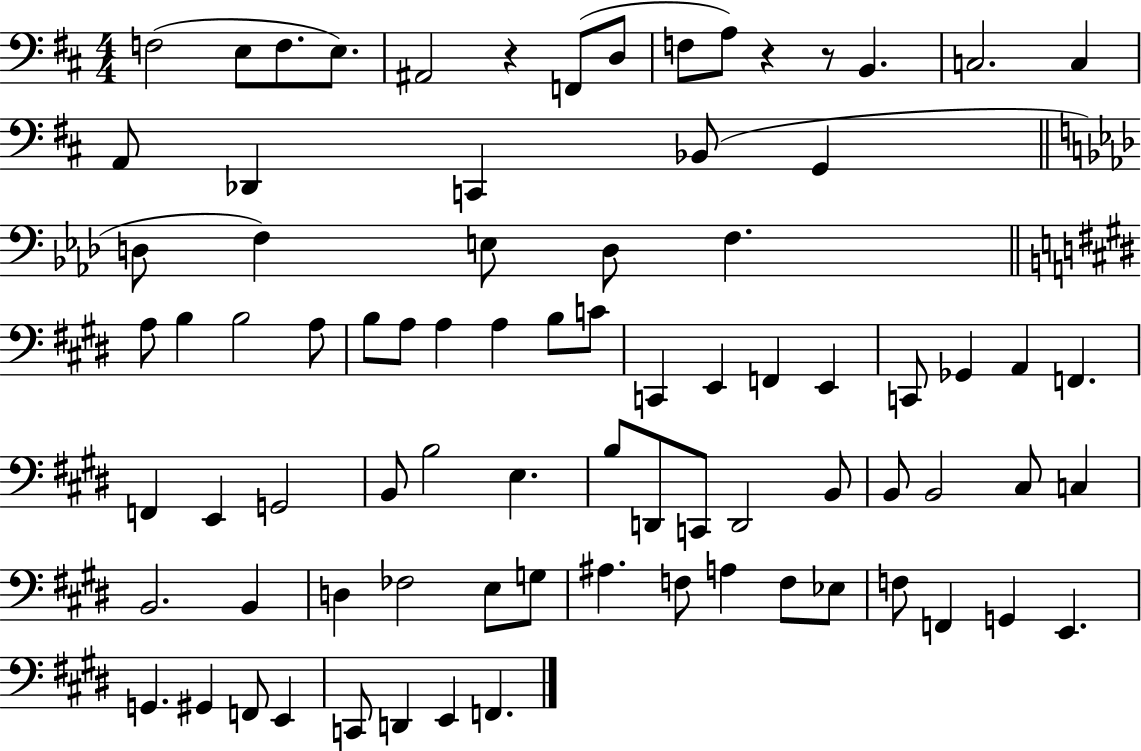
X:1
T:
M:4/4
L:1/8
K:D clef=bass
(=F,4 E, =F,3/2 E,3/2) | ^A,,4 z2 (=F,, D, | =F, A,) z2 z B,,3 | =C,6 =C,2 |
A,, _D,,2 =C,,2 (_B,, G,,2 ||
K:Ab clef=bass
=D, F,2) =E, =D, F,3 ||
K:E clef=bass
A, B,2 B,4 A, | B, A, A,2 A,2 B, =C | =C,,2 E,,2 =F,,2 E,,2 | =C,, _G,,2 A,,2 =F,,3 |
=F,,2 E,,2 =G,,4 | B,, B,4 E,3 | B, =D,, =C,, =D,,4 B,, | B,, B,,4 C, =C,2 |
B,,6 B,,2 | =D,2 _F,4 E, =G, | ^A,3 =F, =A,2 =F, _E, | =F, =F,,2 =G,,2 E,,3 |
=G,,3 ^G,,2 =F,, E,,2 | =C,, =D,,2 E,,2 =F,,3 |]